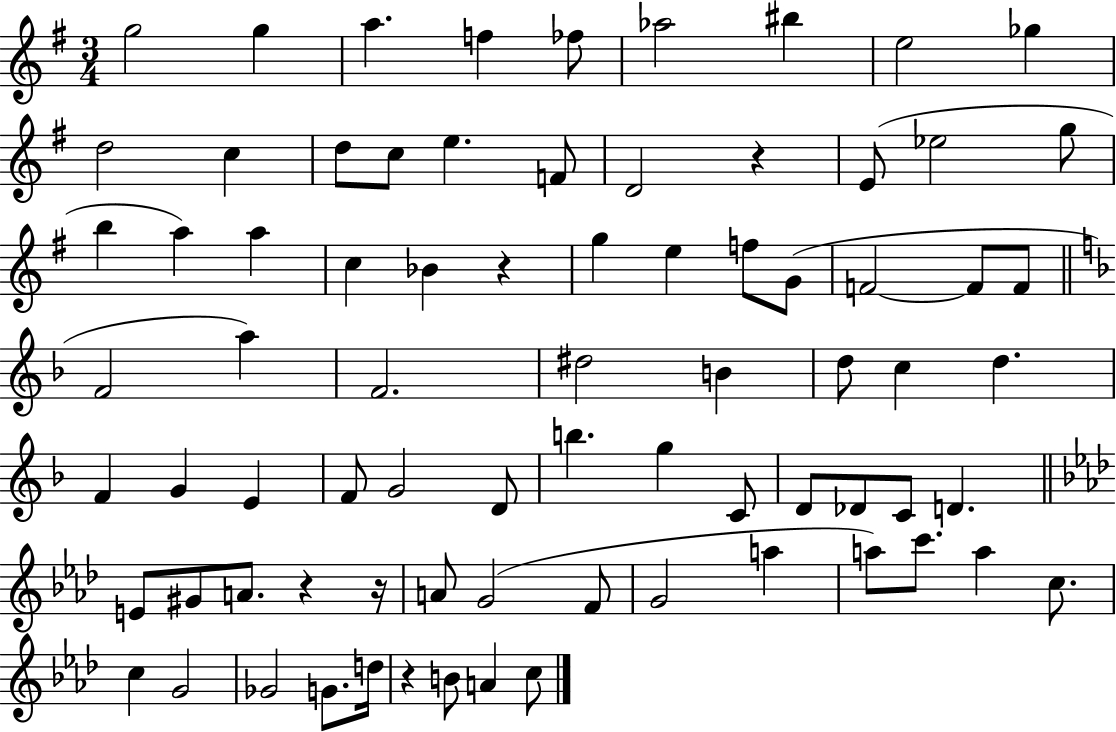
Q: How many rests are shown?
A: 5